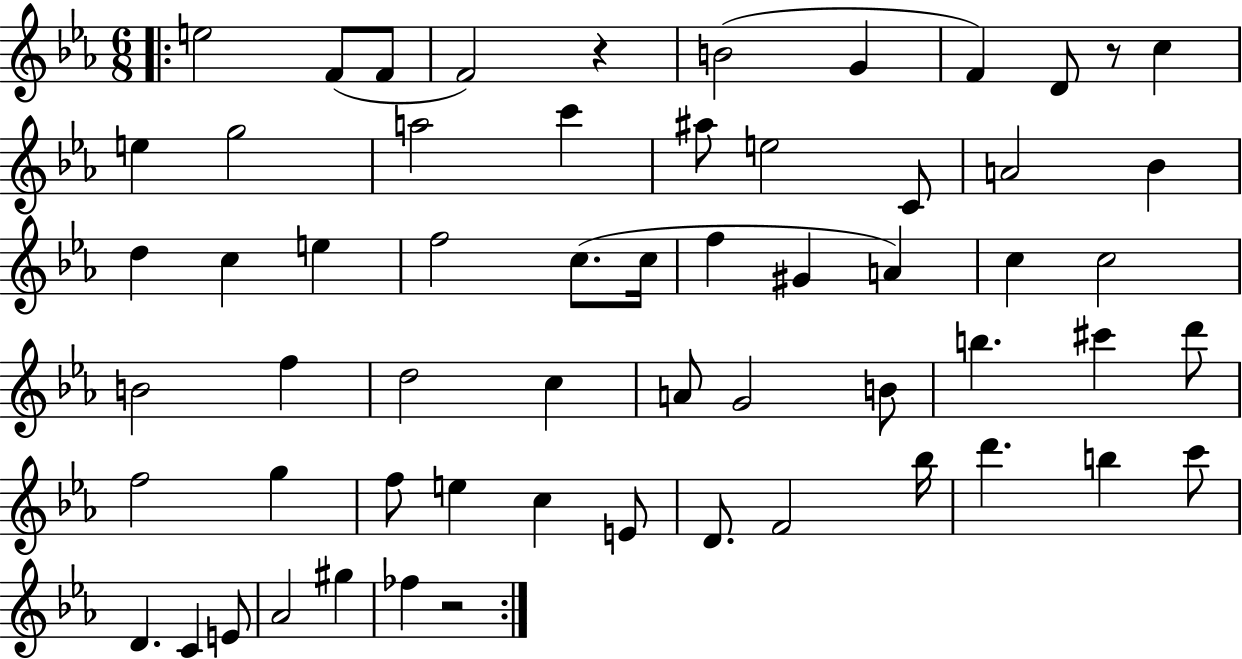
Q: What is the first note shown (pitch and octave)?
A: E5